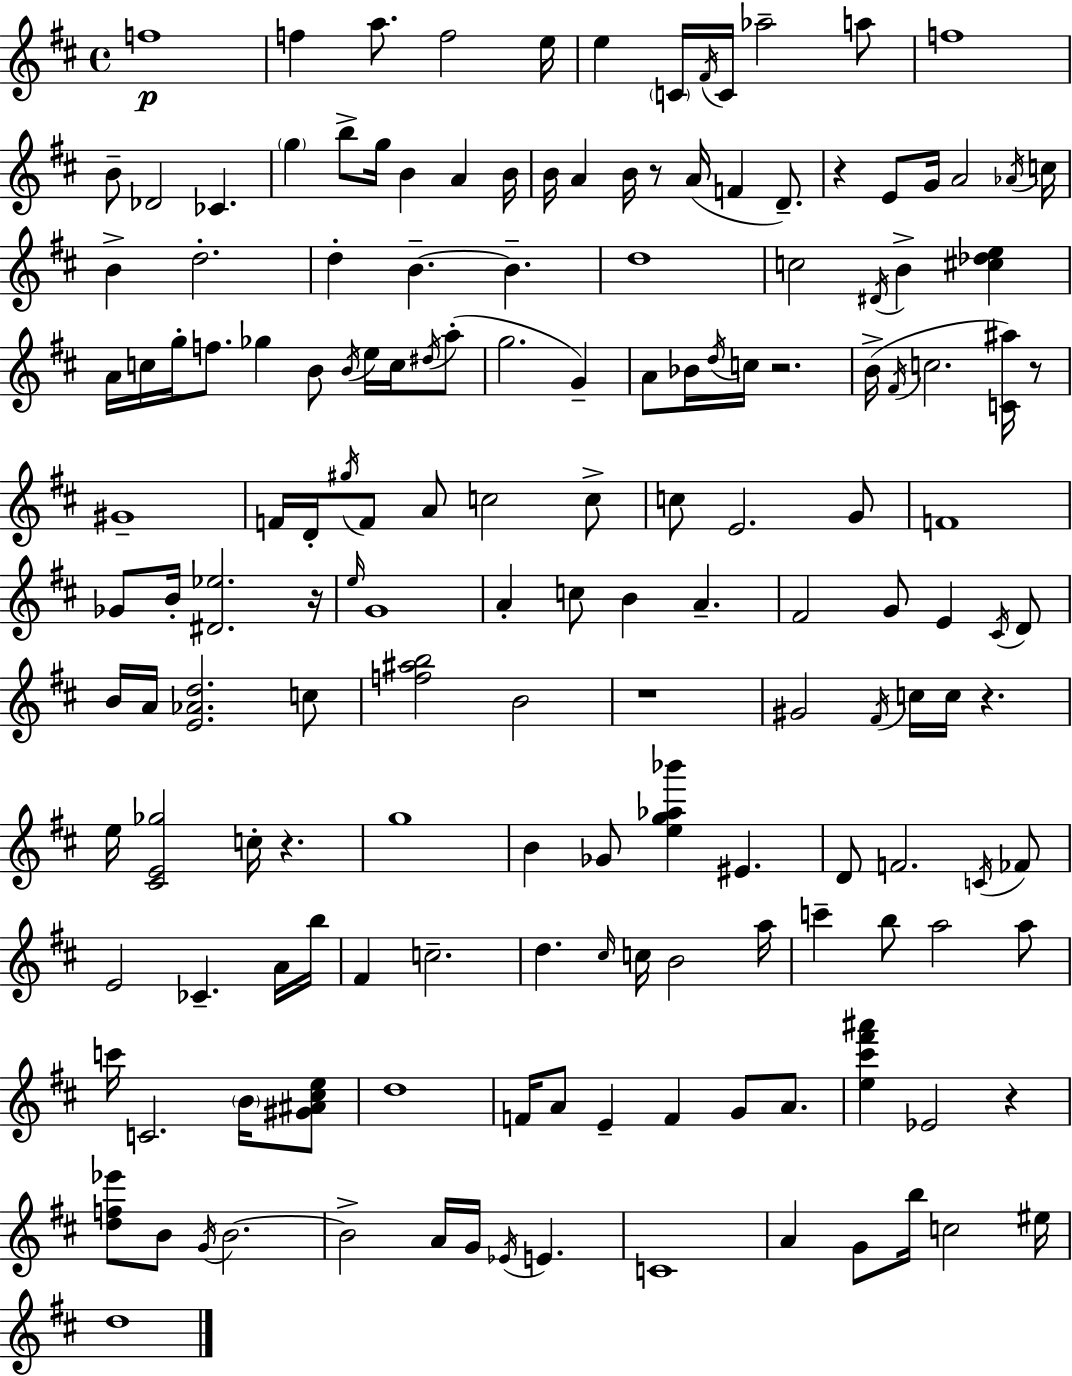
F5/w F5/q A5/e. F5/h E5/s E5/q C4/s {F#4/s} C4/s Ab5/h A5/e F5/w B4/e Db4/h Cb4/q. G5/q B5/e G5/s B4/q A4/q B4/s B4/s A4/q B4/s R/e A4/s F4/q D4/e. R/q E4/e G4/s A4/h {Ab4/s} C5/s B4/q D5/h. D5/q B4/q. B4/q. D5/w C5/h {D#4/s} B4/q [C#5,Db5,E5]/q A4/s C5/s G5/s F5/e. Gb5/q B4/e {B4/s} E5/s C5/s {D#5/s} A5/e G5/h. G4/q A4/e Bb4/s {D5/s} C5/s R/h. B4/s {F#4/s} C5/h. [C4,A#5]/s R/e G#4/w F4/s D4/s {G#5/s} F4/e A4/e C5/h C5/e C5/e E4/h. G4/e F4/w Gb4/e B4/s [D#4,Eb5]/h. R/s {E5/s} G4/w A4/q C5/e B4/q A4/q. F#4/h G4/e E4/q {C#4/s} D4/e B4/s A4/s [E4,Ab4,D5]/h. C5/e [F5,A#5,B5]/h B4/h R/w G#4/h {F#4/s} C5/s C5/s R/q. E5/s [C#4,E4,Gb5]/h C5/s R/q. G5/w B4/q Gb4/e [E5,G5,Ab5,Bb6]/q E#4/q. D4/e F4/h. {C4/s} Fb4/e E4/h Cb4/q. A4/s B5/s F#4/q C5/h. D5/q. {C#5/s} C5/s B4/h A5/s C6/q B5/e A5/h A5/e C6/s C4/h. B4/s [G#4,A#4,C#5,E5]/e D5/w F4/s A4/e E4/q F4/q G4/e A4/e. [E5,C#6,F#6,A#6]/q Eb4/h R/q [D5,F5,Eb6]/e B4/e {G4/s} B4/h. B4/h A4/s G4/s {Eb4/s} E4/q. C4/w A4/q G4/e B5/s C5/h E#5/s D5/w